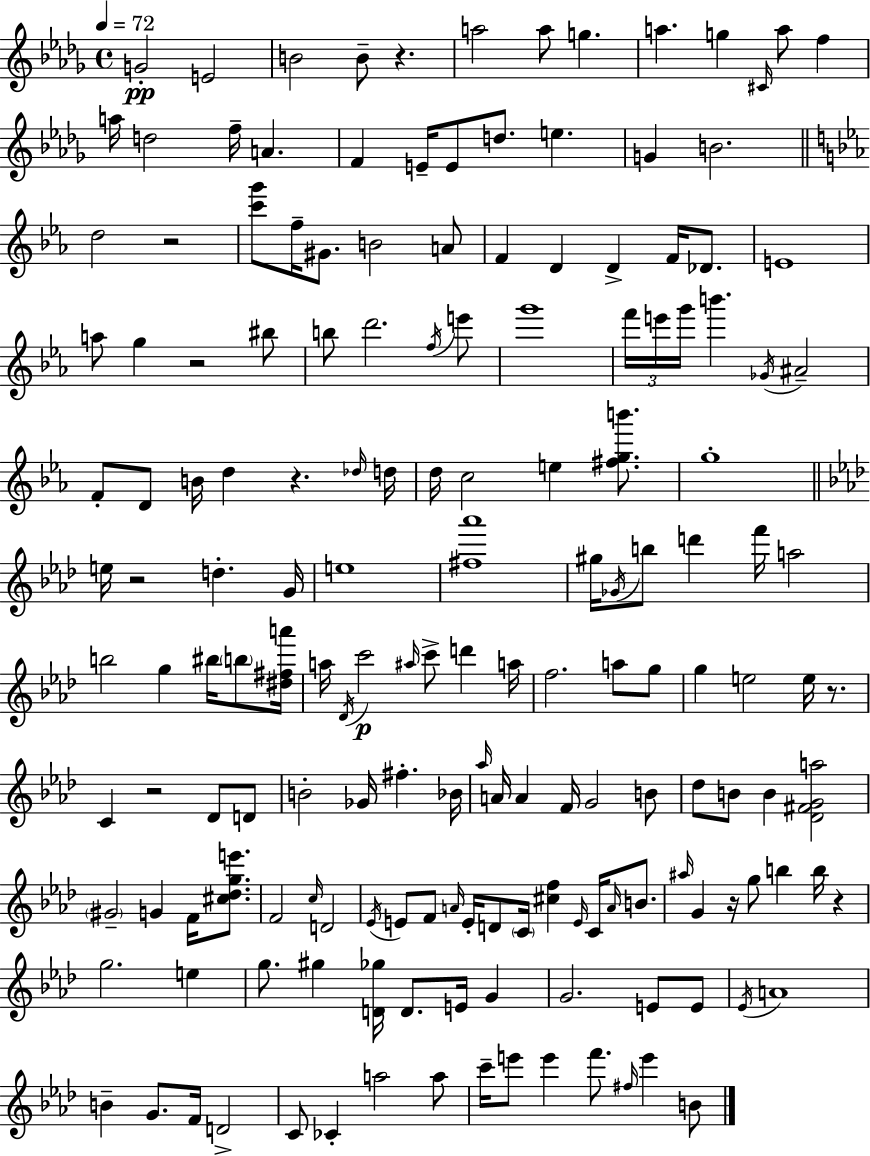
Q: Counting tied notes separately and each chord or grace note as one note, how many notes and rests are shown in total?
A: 167